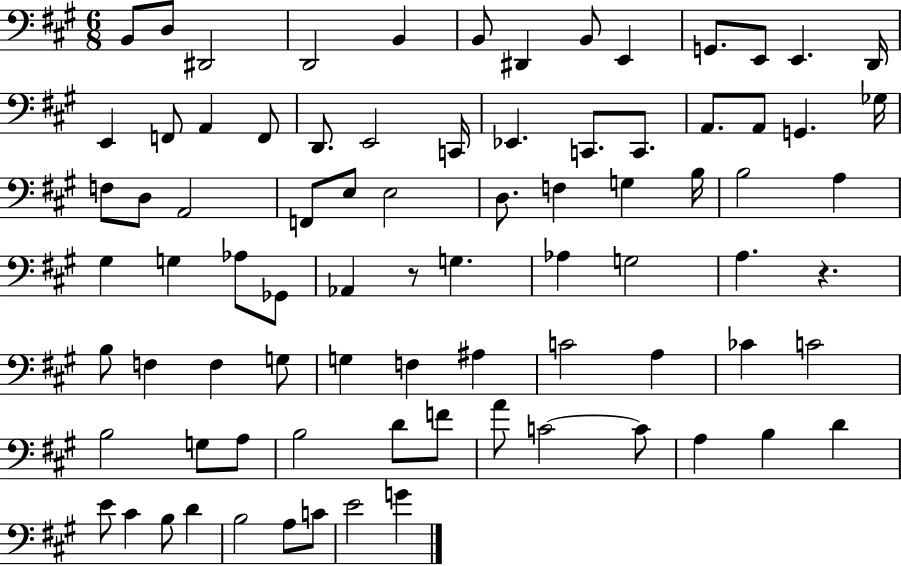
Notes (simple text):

B2/e D3/e D#2/h D2/h B2/q B2/e D#2/q B2/e E2/q G2/e. E2/e E2/q. D2/s E2/q F2/e A2/q F2/e D2/e. E2/h C2/s Eb2/q. C2/e. C2/e. A2/e. A2/e G2/q. Gb3/s F3/e D3/e A2/h F2/e E3/e E3/h D3/e. F3/q G3/q B3/s B3/h A3/q G#3/q G3/q Ab3/e Gb2/e Ab2/q R/e G3/q. Ab3/q G3/h A3/q. R/q. B3/e F3/q F3/q G3/e G3/q F3/q A#3/q C4/h A3/q Cb4/q C4/h B3/h G3/e A3/e B3/h D4/e F4/e A4/e C4/h C4/e A3/q B3/q D4/q E4/e C#4/q B3/e D4/q B3/h A3/e C4/e E4/h G4/q